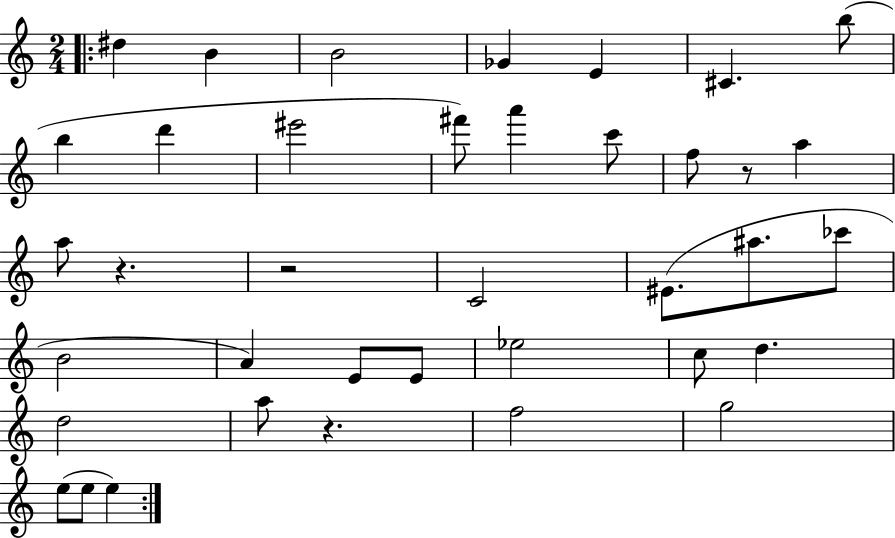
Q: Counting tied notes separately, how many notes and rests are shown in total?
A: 38